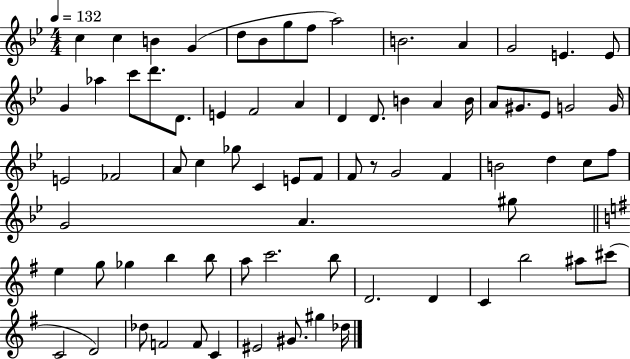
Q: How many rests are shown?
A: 1